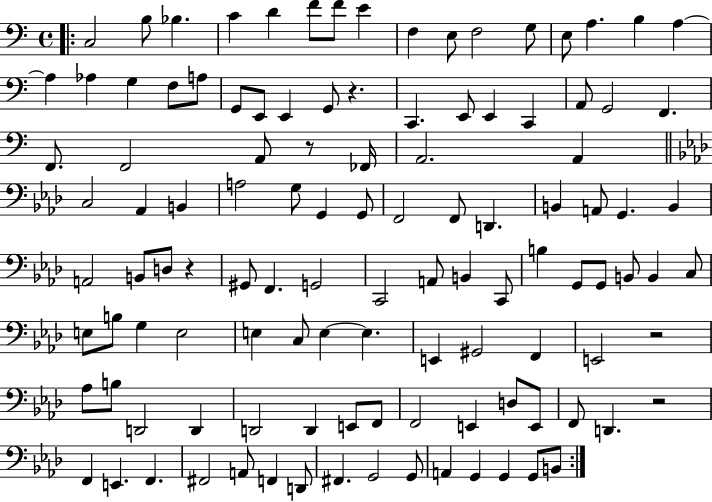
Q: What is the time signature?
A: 4/4